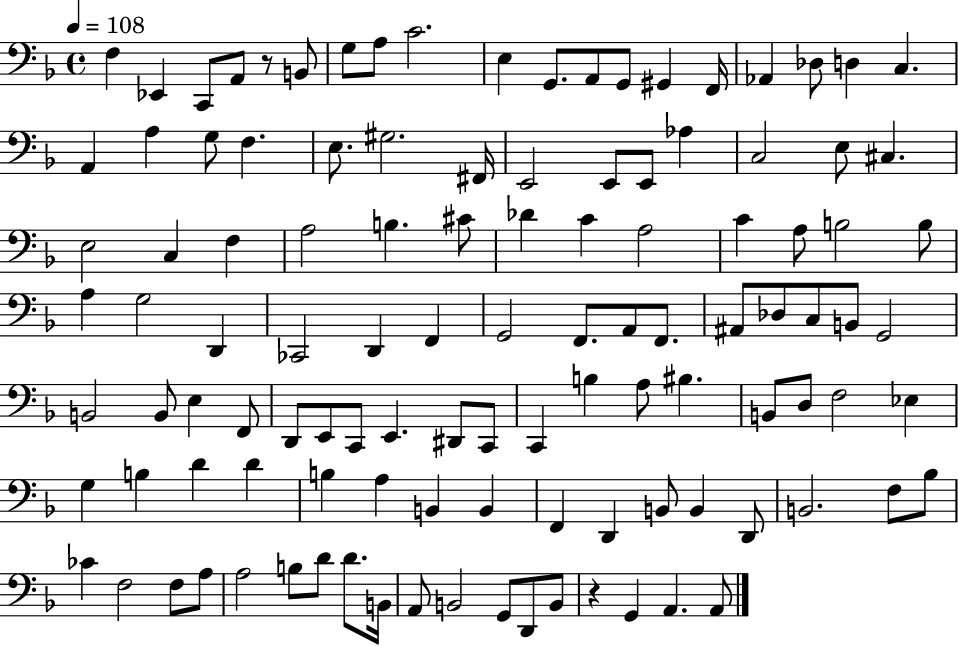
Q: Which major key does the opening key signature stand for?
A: F major